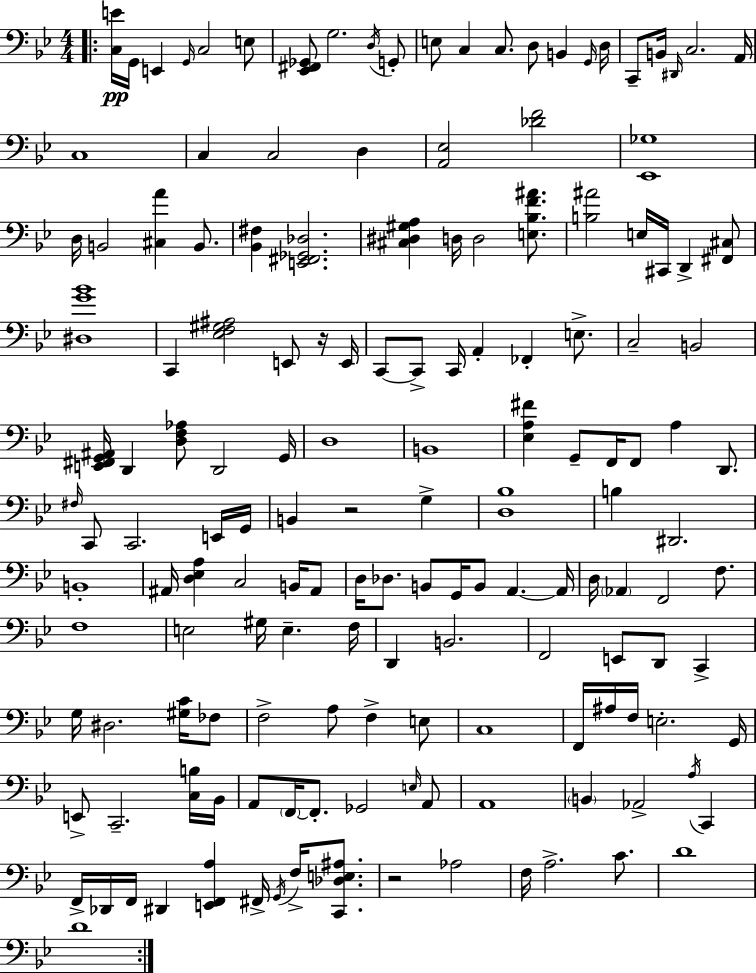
{
  \clef bass
  \numericTimeSignature
  \time 4/4
  \key g \minor
  \repeat volta 2 { \bar ".|:" <c e'>16\pp g,16 e,4 \grace { g,16 } c2 e8 | <ees, fis, ges,>8 g2. \acciaccatura { d16 } g,8-. | e8 c4 c8. d8 b,4 \grace { g,16 } d16 | c,8-- b,16 \grace { dis,16 } c2. a,16 | \break c1 | c4 c2 d4 | <a, ees>2 <des' f'>2 | <ees, ges>1 | \break d16 b,2 <cis a'>4 b,8. | <bes, fis>4 <e, fis, ges, des>2. | <cis dis gis a>4 d16 d2 <e bes f' ais'>8. | <b ais'>2 e16 cis,16 d,4-> <fis, cis>8 | \break <dis g' bes'>1 | c,4 <ees f gis ais>2 e,8 r16 e,16 | c,8~ c,8-> c,16 a,4-. fes,4-. e8.-> | c2-- b,2 | \break <e, fis, g, ais,>16 d,4 <d f aes>8 d,2 g,16 | d1 | b,1 | <ees a fis'>4 g,8-- f,16 f,8 a4 d,8. | \break \grace { fis16 } c,8 c,2. e,16 g,16 | b,4 r2 g4-> | <d bes>1 | b4 dis,2. | \break b,1-. | ais,16 <d ees a>4 c2 b,16 ais,8 | d16 des8. b,8 g,16 b,8 a,4.~ a,16 | d16 \parenthesize aes,4 f,2 f8. | \break f1 | e2 gis16 e4.-- f16 | d,4 b,2. | f,2 e,8 d,8 c,4-> | \break g16 dis2. <gis c'>16 fes8 | f2-> a8 f4-> e8 | c1 | f,16 ais16 f16 e2.-. g,16 | \break e,8-> c,2.-- <c b>16 bes,16 | a,8 \parenthesize f,16~ f,8.-. ges,2 \grace { e16 } a,8 | a,1 | \parenthesize b,4 aes,2-> \acciaccatura { a16 } c,4 | \break f,16-> des,16 f,16 dis,4 <e, f, a>4 fis,16-> \acciaccatura { g,16 } f16-> <c, des e ais>8. | r2 aes2 | f16 a2.-> c'8. | d'1 | \break d'1 | }
}